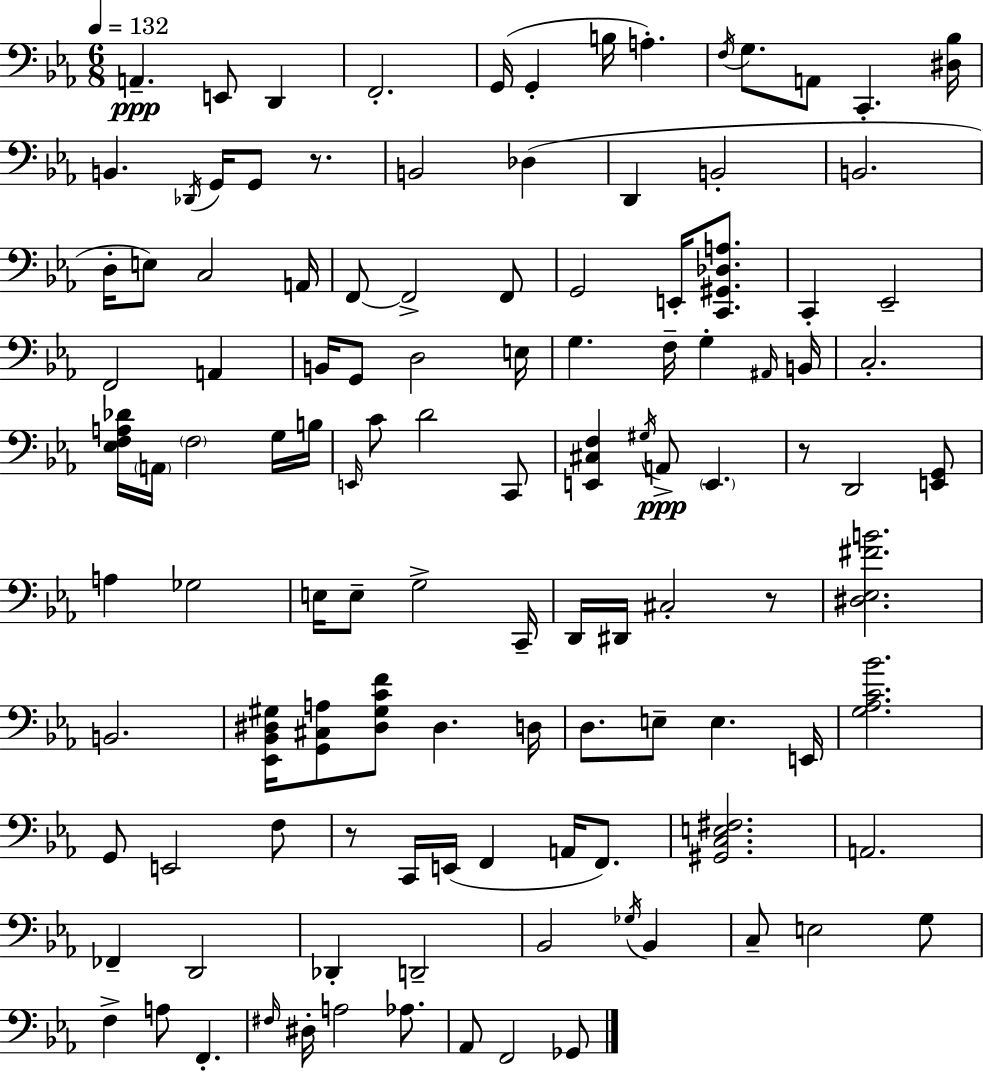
X:1
T:
M:6/8
L:1/8
Q:1/4=132
K:Eb clef=bass
!ppp!!tenuto!=A,,3 =E,, D,,2 | .F,,6 | (G,,/2 .G,,2 =B,/2 .=A,3) | {/F,/2} G,3/2 =A,, .C,,3 [^D,B,]/2 |
=B,,3 {/_D,,/2} G,,/2 G,, z3/2 | =B,,4 (_D,2 | D,,2 .=B,,4 | =B,,6 |
.D,/2 =E,) C,4 =A,,/2 | F,,- !accent!F,,4 F,, | G,,4 .=E,,/2 [C,,^G,,_D,=A,]3/2 | .C,,2 !tenuto!E,,4 |
F,,4 =A,,2 | =B,,/2 G,, D,4 =E,/2 | G,3 !tenuto!F,/2 .G,2 {^A,,/2} =B,,/2 | .C,6 |
[E,F,=A,_D]/2 =A,,/2 F,4 G,/2 =B,/2 | {=E,,/2} C D4 C,, | [=E,,^C,F,]2 {/^G,/2} !ppp!!accent!=A,, =E,,3 | z D,,4 [=E,,G,,] |
=A,2 _G,4 | =E,/2 !tenuto!=E, !accent!G,4 !tenuto!C,,/2 | D,,/2 ^D,,/2 .^C,4 z | [^D,E,^F=B]6 |
=B,,6 | [E,,B,,^D,^G,]/2 [=G,,^C,=A,] [^D,^G,=CF] ^D,3 =D,/2 | D,3/2 !tenuto!=E, =E,3 =E,,/2 | [G,A,CB]6 |
G,, =E,,4 F, | z C,,/2 (=E,,/2 F,,2 =A,,/2 F,,3/2) | [^G,,C,=E,^F,]6 | =A,,6 |
!tenuto!_F,,2 D,,4 | ._D,,2 !tenuto!=D,,4 | B,,4 {/_G,/2} B,,2 | !tenuto!C, =E,4 G, |
!accent!F,2 =A, .F,,3 | {^F,/2} .^D,/2 =A,4 _A,3/2 | A,, F,,4 _G,, |]